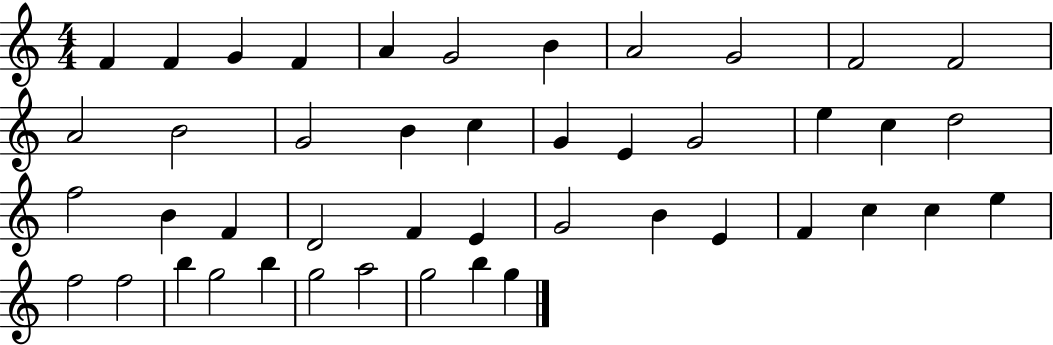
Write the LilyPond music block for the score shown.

{
  \clef treble
  \numericTimeSignature
  \time 4/4
  \key c \major
  f'4 f'4 g'4 f'4 | a'4 g'2 b'4 | a'2 g'2 | f'2 f'2 | \break a'2 b'2 | g'2 b'4 c''4 | g'4 e'4 g'2 | e''4 c''4 d''2 | \break f''2 b'4 f'4 | d'2 f'4 e'4 | g'2 b'4 e'4 | f'4 c''4 c''4 e''4 | \break f''2 f''2 | b''4 g''2 b''4 | g''2 a''2 | g''2 b''4 g''4 | \break \bar "|."
}